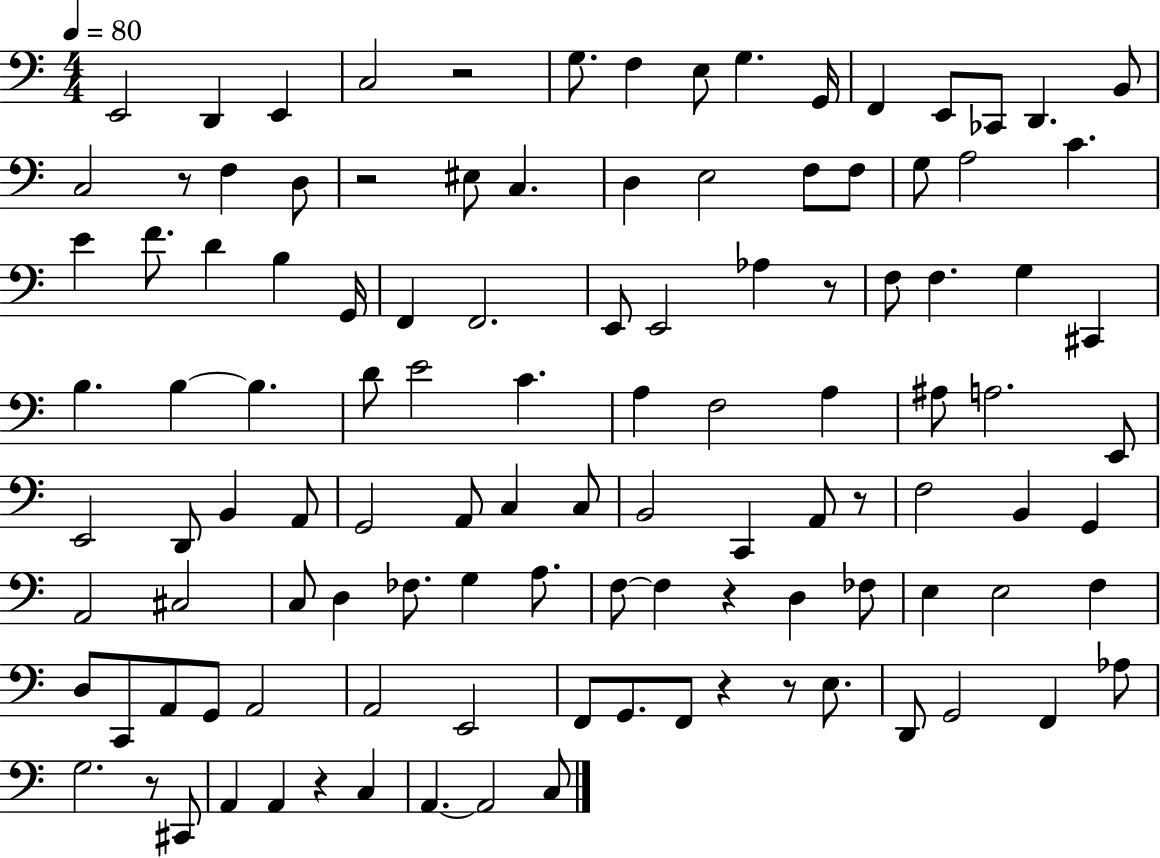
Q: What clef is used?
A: bass